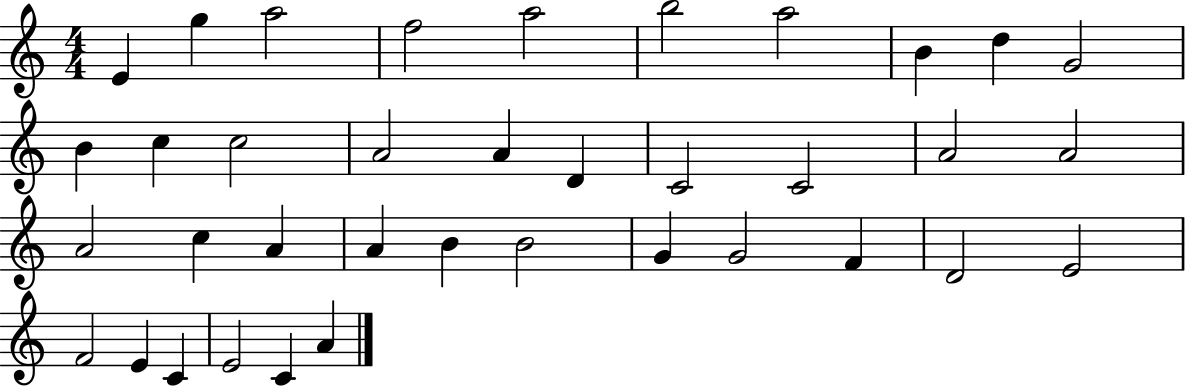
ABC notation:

X:1
T:
M:4/4
L:1/8
K:C
E2 g2 a4 | f4 a4 | b4 a4 | B2 d2 G4 |
B2 c2 c4 | A4 A2 D2 | C4 C4 | A4 A4 |
A4 c2 A2 | A2 B2 B4 | G2 G4 F2 | D4 E4 |
F4 E2 C2 | E4 C2 A2 |]